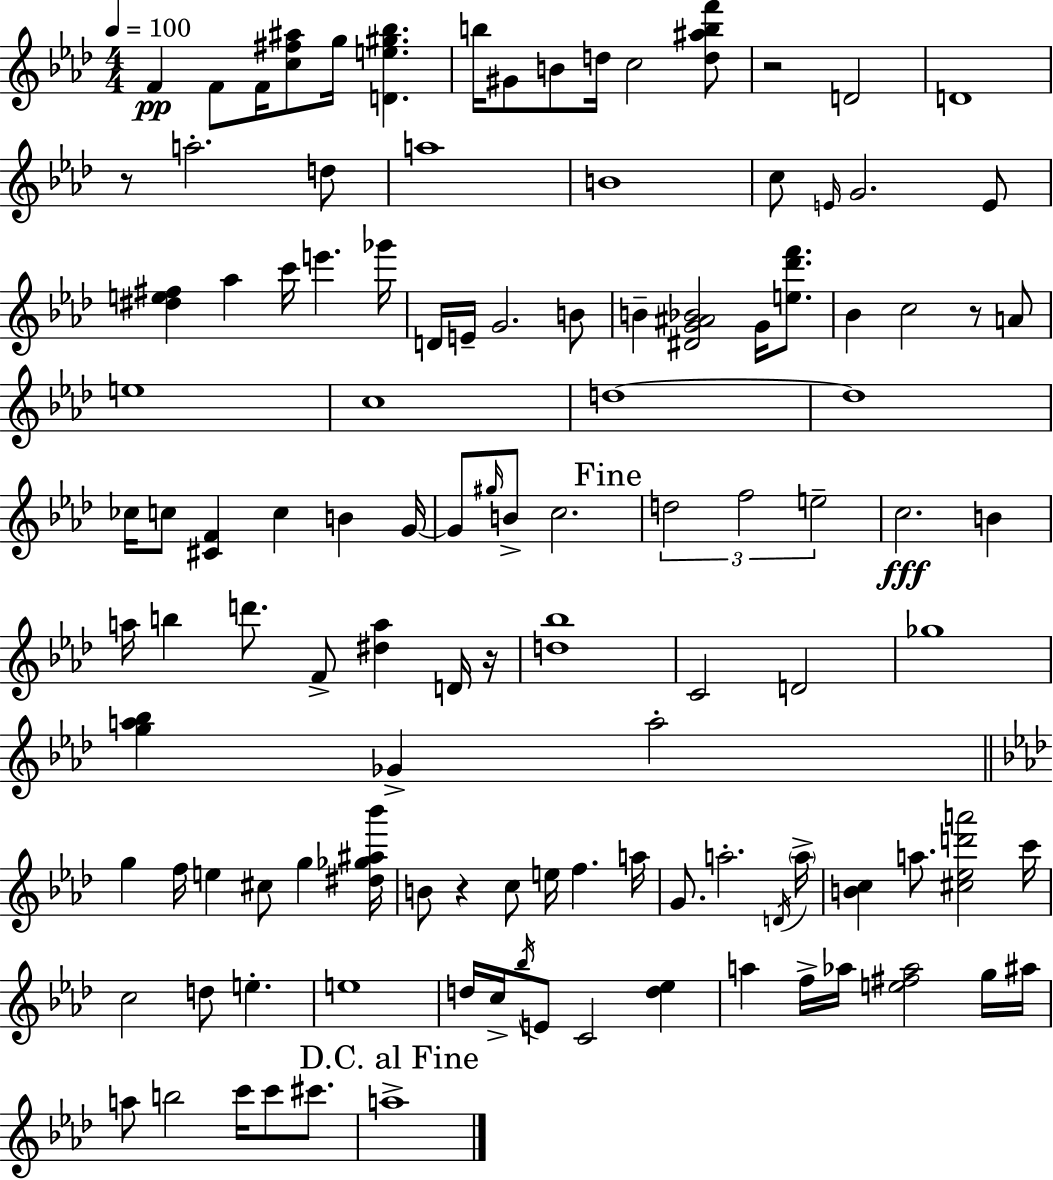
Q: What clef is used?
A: treble